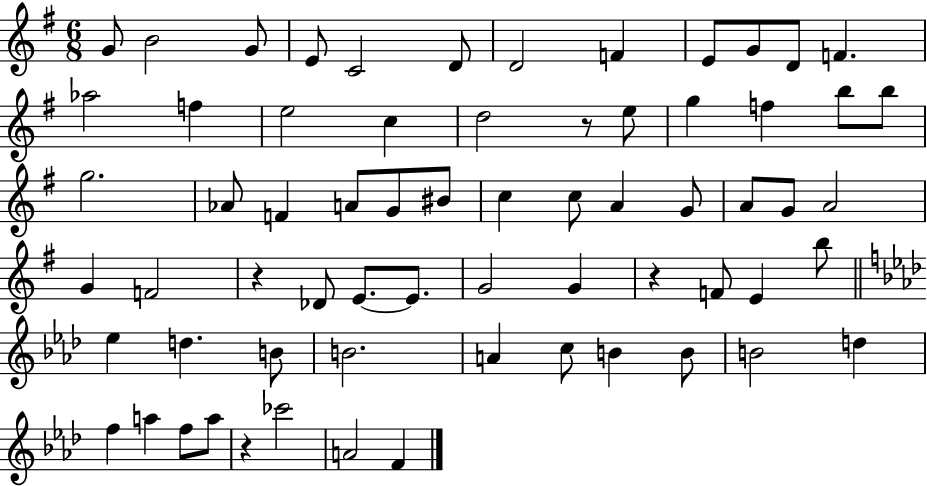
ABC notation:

X:1
T:
M:6/8
L:1/8
K:G
G B4 G | E C4 D | D4 =F2 | E G D =F3 |
_a4 =f2 | e4 c2 | d4 z e | g2 =f2 b b |
g6 | _A =F2 =A G ^B | c2 c A2 G | A G A4 |
G2 =F4 | z2 _D E3/2- E3/2 | G4 G2 | z2 =F E2 b ||
K:Ab
e2 =d3 =B | =B6 | =A2 c =B2 =B | =B4 =d2 |
f2 =a2 f =a | z2 _c'4 | =A4 F2 |]